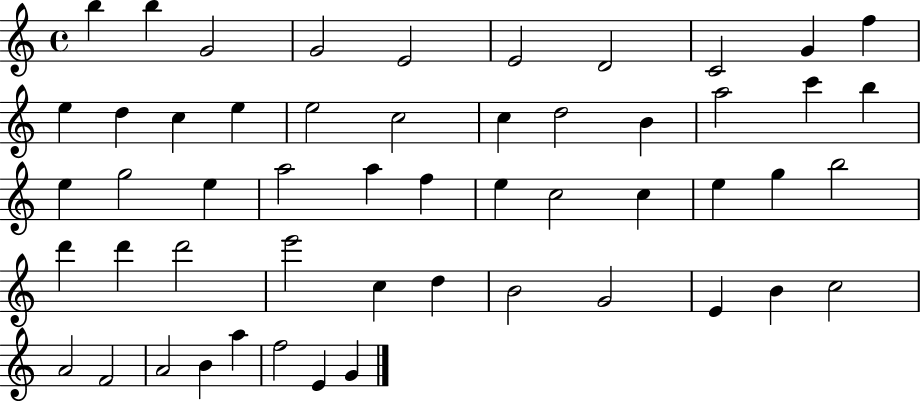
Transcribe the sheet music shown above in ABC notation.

X:1
T:
M:C
L:1/8
K:C
b2 b2 G4 | G4 E4 | E4 D4 | C4 G2 f2 |
e2 d2 c2 e2 | e4 c4 | c2 d4 B2 | a4 c'2 b2 |
e2 g4 e2 | a4 a2 f2 | e2 c4 c2 | e2 g2 b4 |
d'2 d'2 d'4 | e'4 c2 d2 | B4 G4 | E2 B2 c4 |
A4 F4 | A4 B2 a2 | f4 E2 G2 |]